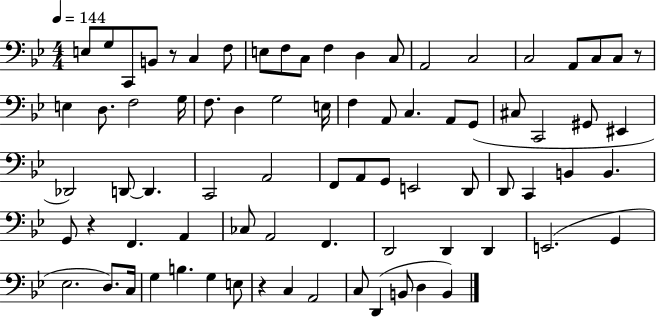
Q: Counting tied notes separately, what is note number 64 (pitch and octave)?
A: G3